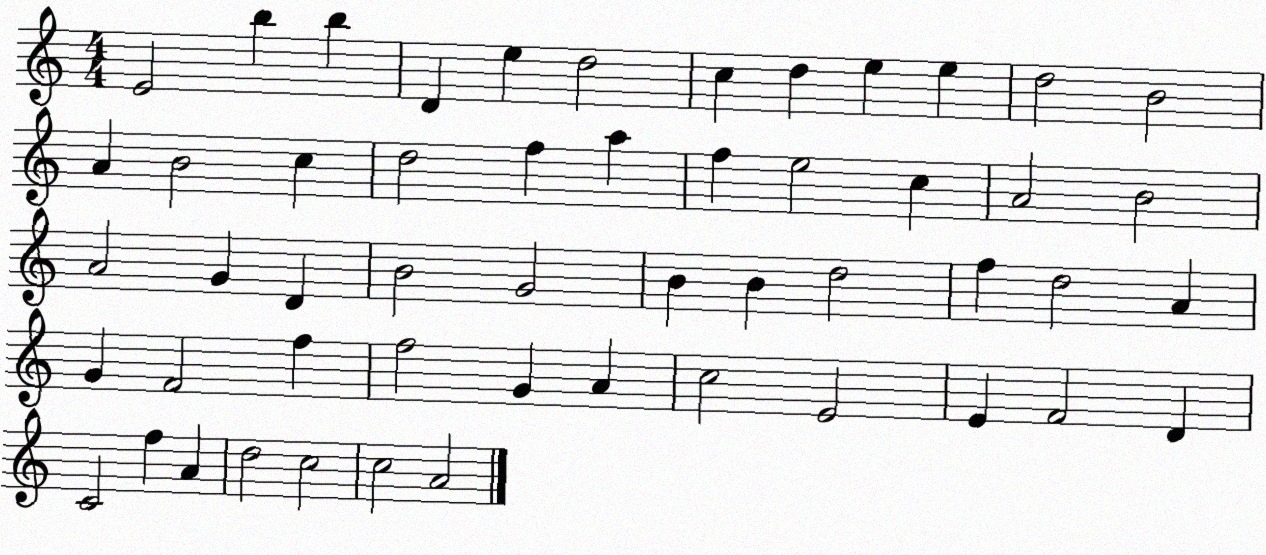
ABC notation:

X:1
T:
M:4/4
L:1/8
K:C
E4 b2 b2 | D2 e2 d4 | c2 d2 e2 e2 | d4 B4 |
A2 B4 c2 | d4 f2 a2 | f2 e4 c2 | A4 B4 |
A4 G2 D2 | B4 G4 | B2 B2 d4 | f2 d4 A2 |
G2 F4 f2 | f4 G2 A2 | c4 E4 | E2 F4 D2 |
C4 f2 A2 | d4 c4 | c4 A4 |]